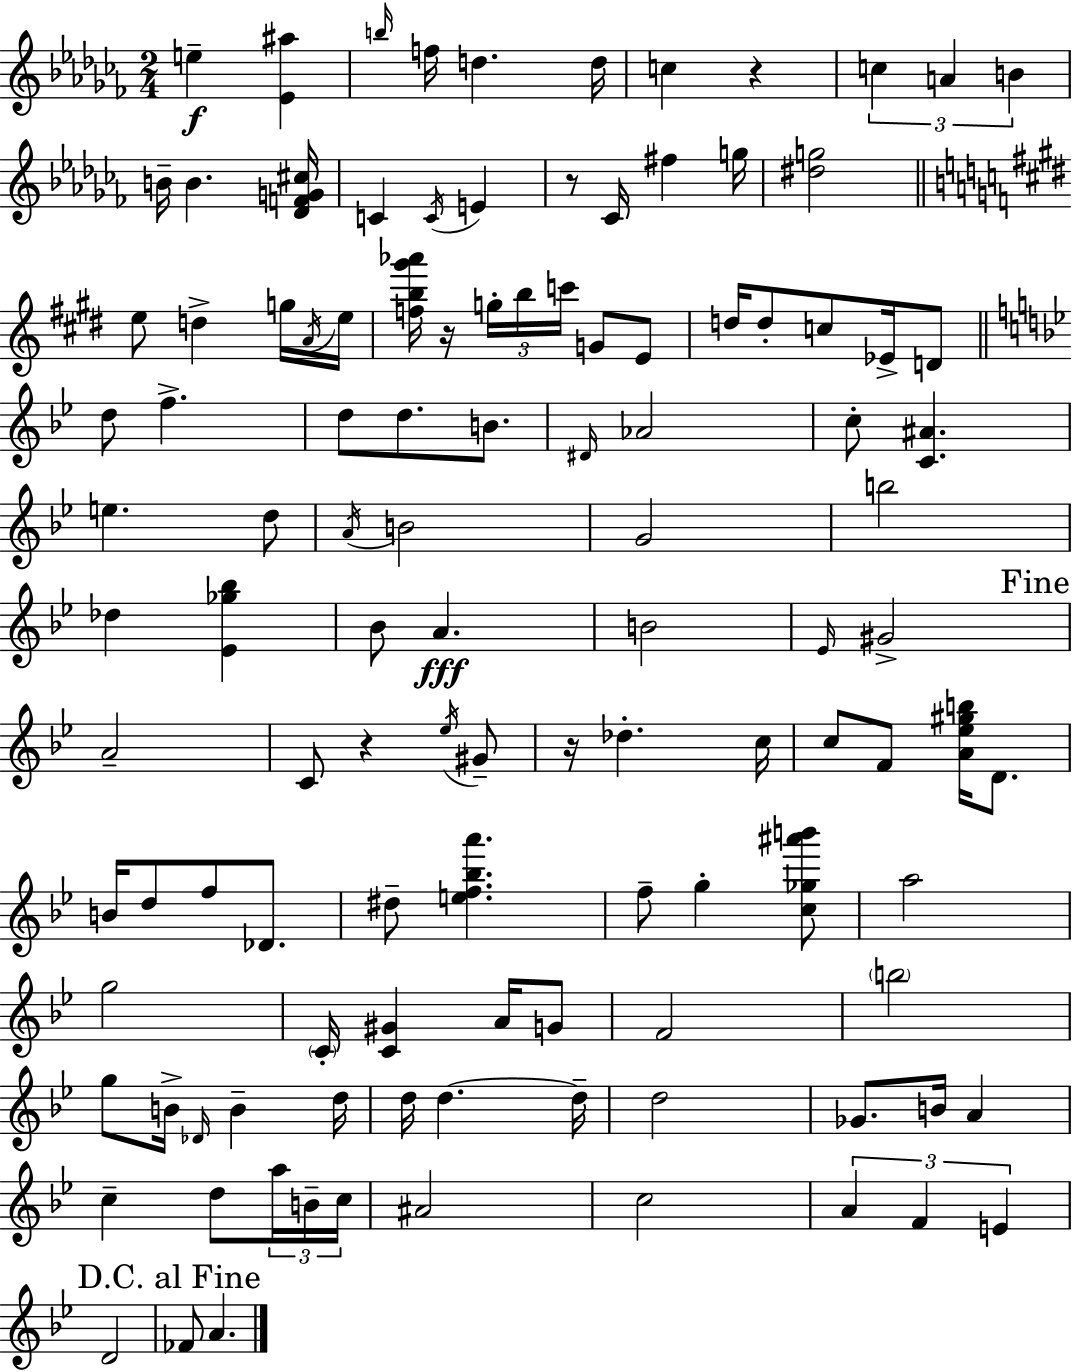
E5/q [Eb4,A#5]/q {B5/s} F5/s D5/q. D5/s C5/q R/q 3(C5/q A4/q B4/q) B4/s B4/q. [Db4,F4,G4,C#5]/s C4/q {C4/s} E4/q R/e Cb4/s F#5/q G5/s [D#5,G5]/h E5/e D5/q G5/s {A4/s} E5/s [F5,B5,G#6,Ab6]/s R/s 3(G5/s B5/s C6/s) G4/e E4/e D5/s D5/e C5/e Eb4/s D4/e D5/e F5/q. D5/e D5/e. B4/e. {D#4/s} Ab4/h C5/e [C4,A#4]/q. E5/q. D5/e {A4/s} B4/h G4/h B5/h Db5/q [Eb4,Gb5,Bb5]/q Bb4/e A4/q. B4/h {Eb4/s} G#4/h A4/h C4/e R/q {Eb5/s} G#4/e R/s Db5/q. C5/s C5/e F4/e [A4,Eb5,G#5,B5]/s D4/e. B4/s D5/e F5/e Db4/e. D#5/e [E5,F5,Bb5,A6]/q. F5/e G5/q [C5,Gb5,A#6,B6]/e A5/h G5/h C4/s [C4,G#4]/q A4/s G4/e F4/h B5/h G5/e B4/s {Db4/s} B4/q D5/s D5/s D5/q. D5/s D5/h Gb4/e. B4/s A4/q C5/q D5/e 3(A5/s B4/s C5/s) A#4/h C5/h 3(A4/q F4/q E4/q) D4/h Fb4/e A4/q.